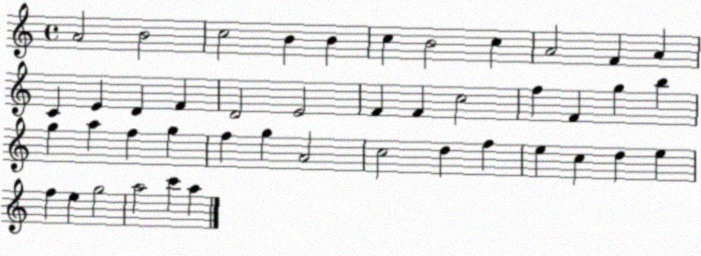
X:1
T:
M:C
L:1/8
K:C
A4 B4 | c4 B2 B2 | c2 B4 c2 | A4 F2 A2 |
C2 E2 D2 F2 | D4 E4 | F2 F2 c4 | f2 F2 g2 b2 |
g2 a2 f2 g2 | f2 g2 A4 | c4 d2 f2 | e2 c2 d2 e2 |
f2 e2 g4 | a4 c'2 a2 |]